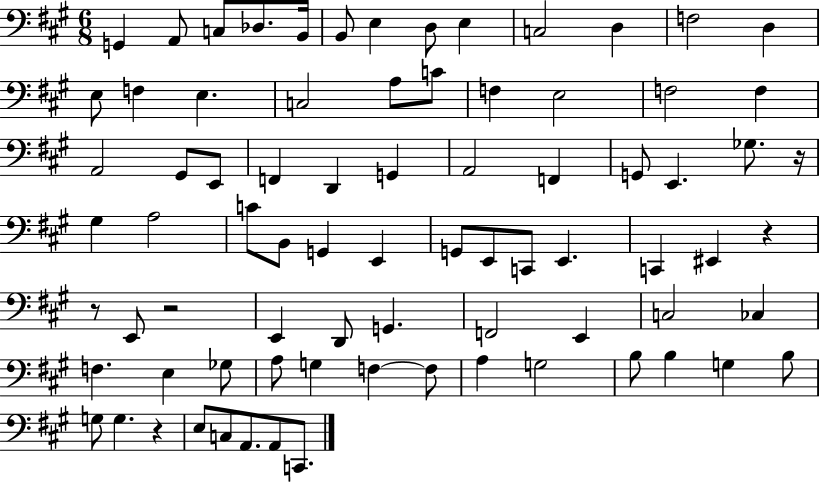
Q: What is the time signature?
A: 6/8